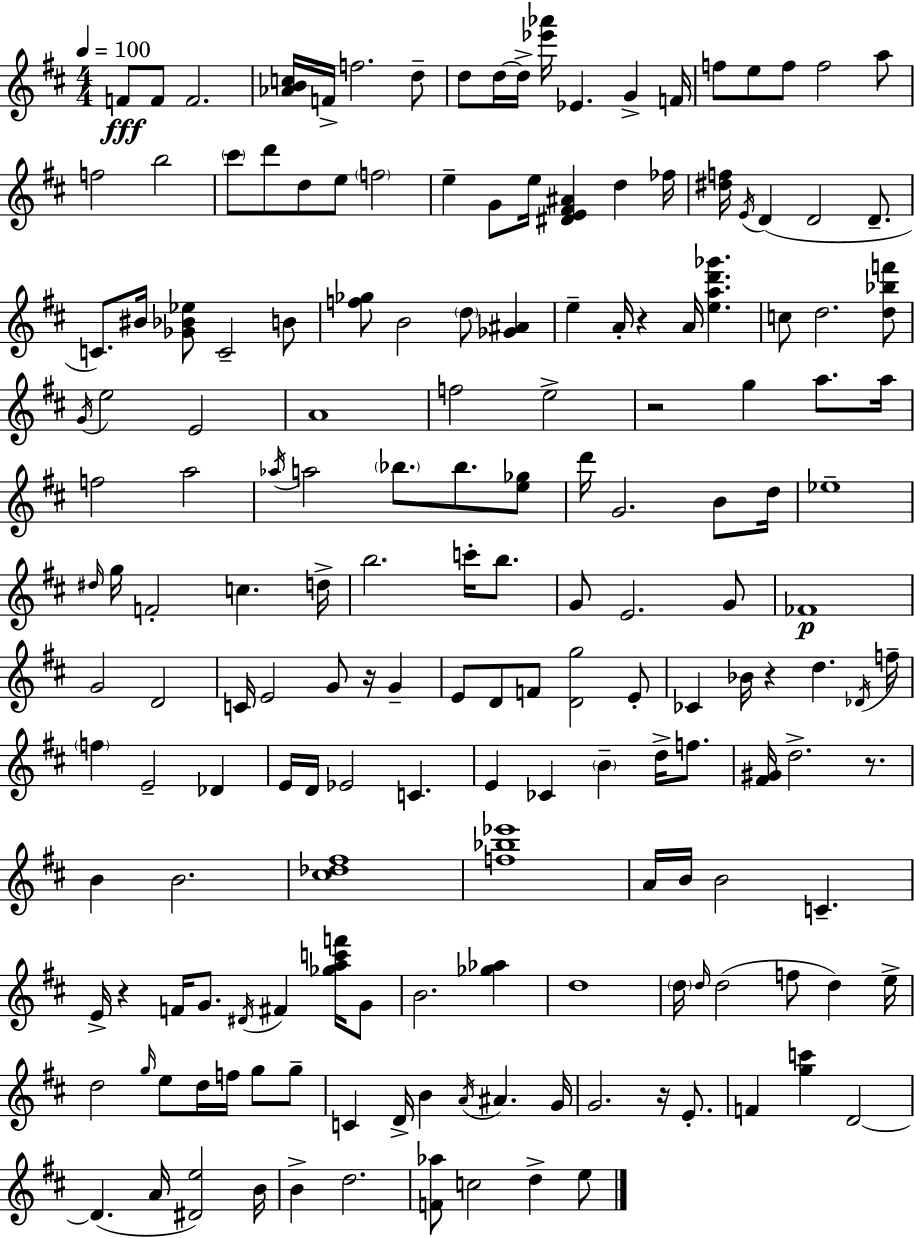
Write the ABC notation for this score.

X:1
T:
M:4/4
L:1/8
Q:1/4=100
K:D
!fff!=F =F =F6 | [_AB=c]/2 !accent!=F/2 =f6 !tenuto!d | d d/2- !accent!d/2 [_e'_a']/2 _E3 !accent!G2 =F/2 | =f e =f =f4 a |
=f4 b4 | c' d' d e =f4 | !tenuto!e2 G e/2 [^DEF^A]2 =d2 _f/2 | [^d=f]/2 {/E/2} (=D2 =D4 !tenuto!=D3/2 |
=C3/2) ^B/2 [_G_B_e] !tenuto!=C4 =B | [=f_g] B4 d [_G^A]2 | !tenuto!e2 .A/2 z2 A/2 [ead'_g']3 | =c d6 [d_b=f'] |
{/G/2} e4 E4 | A8 | =f4 !accent!e4 | z4 g2 a3/2 a/2 |
=f4 a4 | {/_a/2} =a4 _b3/2 _b3/2 [e_g] | d'/2 G6 B d/2 | !tenuto!_e8 |
{^d/2} g/2 .=F4 =c3 !accent!=d/2 | b6 .=c'/2 b3/2 | G E6 G | !p!_F8 |
G4 D4 | =C/2 E4 G z/2 !tenuto!G2 | E D =F [Dg]4 .E | _C2 _B/2 z2 d3 {/_D/2} !tenuto!=f/2 |
=f2 !tenuto!E4 _D2 | E/2 D/2 _E4 =C3 | E2 _C2 !tenuto!B2 !accent!d/2 =f3/2 | [F^G]/2 !accent!d6 z3/2 |
B2 B6 | [c_df]8 | [=f_b_e']8 | A/2 B/2 B4 !tenuto!=C3 |
!accent!E/2 z2 =F/2 G3/2 {/^D/2} ^F2 [_ga=c'=f']/2 =G | B6 [_g_a]2 | d8 | d/2 {d/2} (d4 =f d2) !accent!e/2 |
d4 {g/2} e d/2 =f/2 g !tenuto!g | =C2 !accent!D/2 B2 {/A/2} ^A3 G/2 | G6 z/2 .E3/2 | =F2 [g=c']2 D4- |
(D3 A/2 [^De]4) B/2 | !accent!B2 d6 | [=F_a] =c4 !accent!d2 e |]